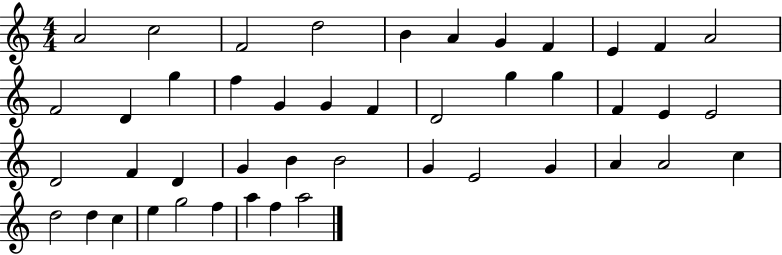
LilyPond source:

{
  \clef treble
  \numericTimeSignature
  \time 4/4
  \key c \major
  a'2 c''2 | f'2 d''2 | b'4 a'4 g'4 f'4 | e'4 f'4 a'2 | \break f'2 d'4 g''4 | f''4 g'4 g'4 f'4 | d'2 g''4 g''4 | f'4 e'4 e'2 | \break d'2 f'4 d'4 | g'4 b'4 b'2 | g'4 e'2 g'4 | a'4 a'2 c''4 | \break d''2 d''4 c''4 | e''4 g''2 f''4 | a''4 f''4 a''2 | \bar "|."
}